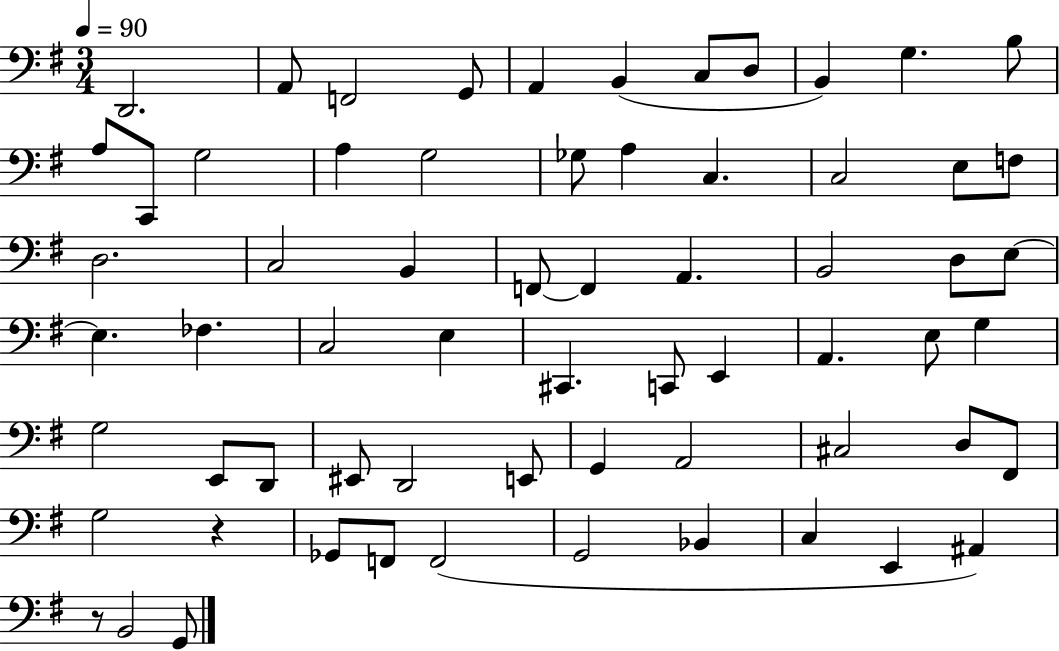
{
  \clef bass
  \numericTimeSignature
  \time 3/4
  \key g \major
  \tempo 4 = 90
  d,2. | a,8 f,2 g,8 | a,4 b,4( c8 d8 | b,4) g4. b8 | \break a8 c,8 g2 | a4 g2 | ges8 a4 c4. | c2 e8 f8 | \break d2. | c2 b,4 | f,8~ f,4 a,4. | b,2 d8 e8~ | \break e4. fes4. | c2 e4 | cis,4. c,8 e,4 | a,4. e8 g4 | \break g2 e,8 d,8 | eis,8 d,2 e,8 | g,4 a,2 | cis2 d8 fis,8 | \break g2 r4 | ges,8 f,8 f,2( | g,2 bes,4 | c4 e,4 ais,4) | \break r8 b,2 g,8 | \bar "|."
}